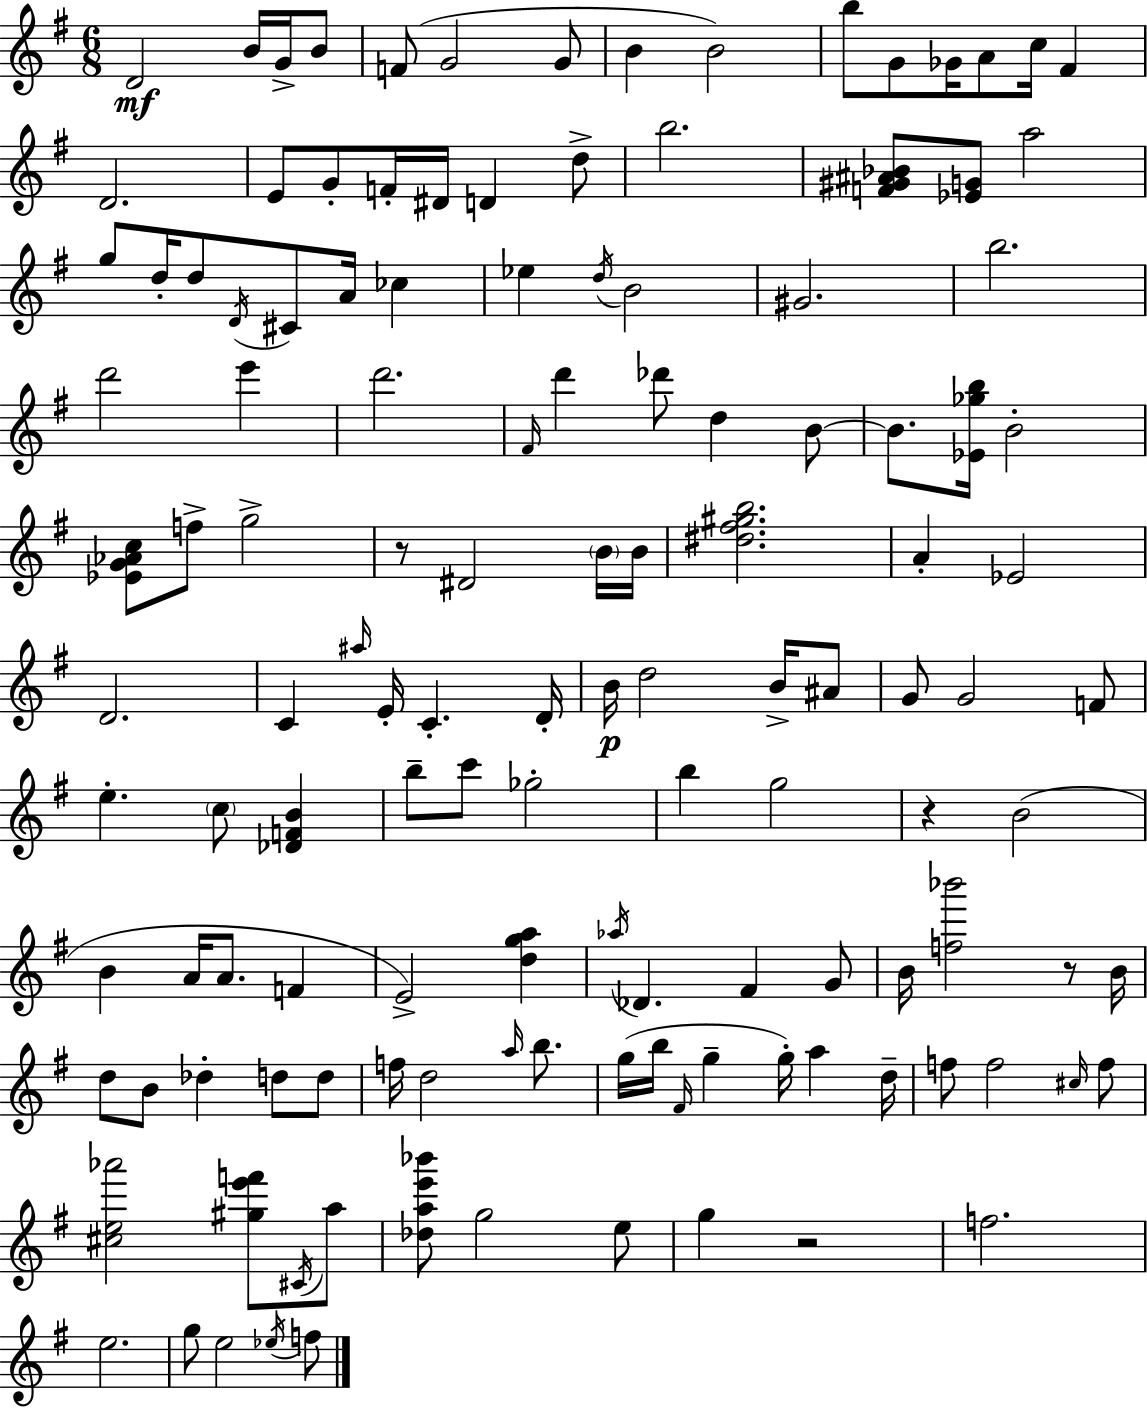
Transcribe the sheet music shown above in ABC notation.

X:1
T:
M:6/8
L:1/8
K:G
!mf!D4 B/2 !accent!G/2 B | (=F G4 G | B2 B4) | b G _G/2 A c/2 F2 |
D6 | E .G .=F/2 ^D/2 =D2 !accent!=d | b6 | [=F^G^A_B] [_E=G] =a4 |
g .d/2 d {/D/2} ^C A/2 _c2 | _e2 {/d/2} B4 | ^G6 | b6 |
d'4 e'2 | d'6 | {F/2} d'2 _d' =d2 B- | B3/2 [_E_gb]/2 .B4 |
[_EG_Ac] !accent!=f !accent!g4 | z ^D4 B/2 B/2 | [^df^gb]6 | .A2 _E4 |
D6 | C2 {^a/2} .E/2 .C3 .D/2 | !p!B/2 d4 !accent!B/2 ^A | G G4 =F |
.e3 c [_D=FB]2 | !tenuto!b c' ._g4 | b2 g4 | z2 (B4 |
B2 A/2 A3/2 =F2 | !accent!E4) [dga]2 | {/_a/2} _D3 F2 G | B/2 [=f_b']4 z =B/2 |
d B ._d2 =d =d | =f/2 d4 {a/2} b3/2 | (g/2 b/2 {F/2} !tenuto!g2 .g/2) a2 !tenuto!d/2 | =f =f4 {^c/2} =f |
[^ce_a']4 [^ge'=f'] {/^C/2} =a | [_dae'_b'] g4 e | g2 z4 | =f6 |
e6 | g e4 {/_e/2} =f |]